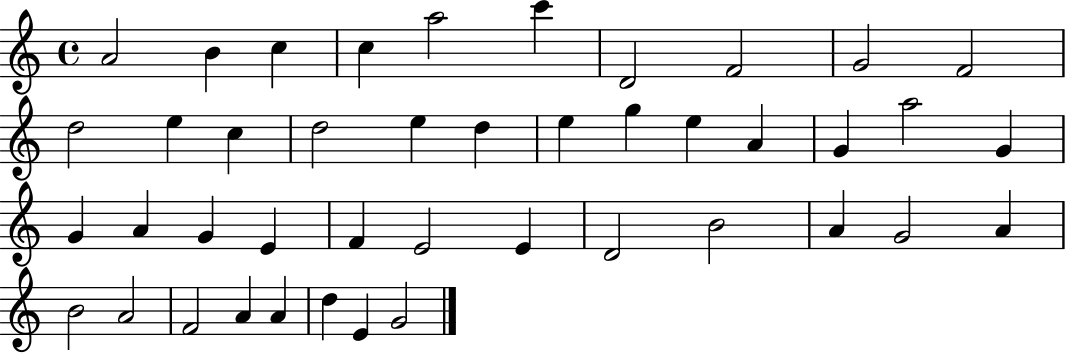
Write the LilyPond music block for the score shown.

{
  \clef treble
  \time 4/4
  \defaultTimeSignature
  \key c \major
  a'2 b'4 c''4 | c''4 a''2 c'''4 | d'2 f'2 | g'2 f'2 | \break d''2 e''4 c''4 | d''2 e''4 d''4 | e''4 g''4 e''4 a'4 | g'4 a''2 g'4 | \break g'4 a'4 g'4 e'4 | f'4 e'2 e'4 | d'2 b'2 | a'4 g'2 a'4 | \break b'2 a'2 | f'2 a'4 a'4 | d''4 e'4 g'2 | \bar "|."
}